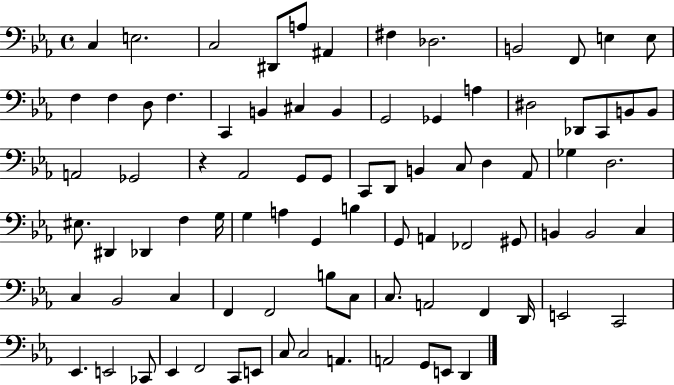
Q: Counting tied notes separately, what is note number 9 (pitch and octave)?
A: B2